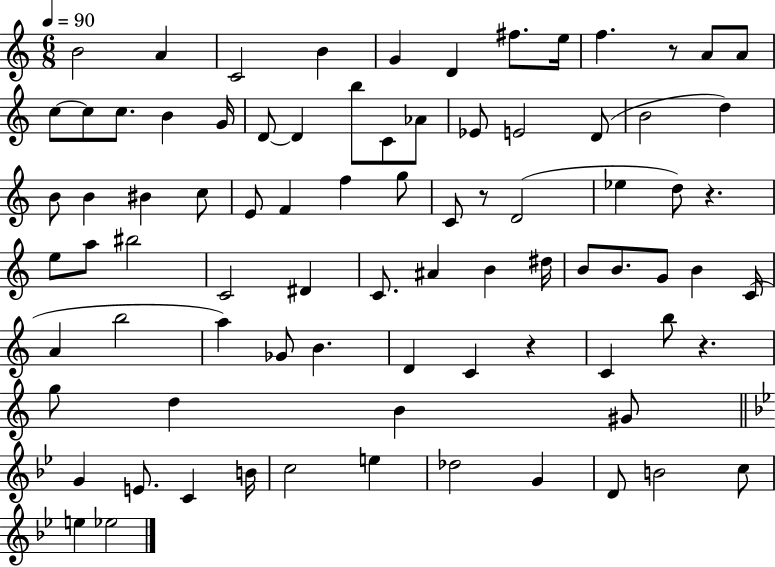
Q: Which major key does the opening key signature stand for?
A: C major